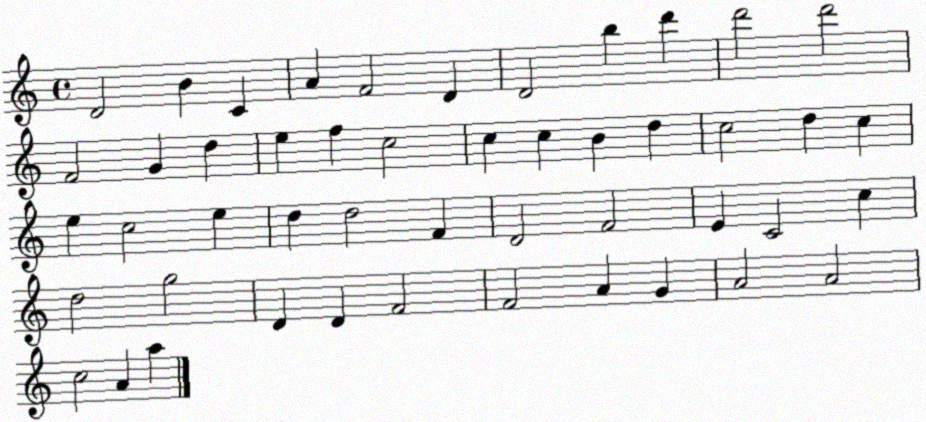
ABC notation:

X:1
T:
M:C
L:1/8
K:C
D4 B2 C2 | A2 F4 D2 | D4 b2 d'2 | d'4 d'4 |
F4 G2 d2 | e2 f2 c4 | c2 c2 B2 d2 | c4 d2 c2 |
e2 c4 e2 | d2 d4 F2 | D4 F4 | E2 C4 c2 |
d4 g4 | D2 D2 F4 | F4 A2 G2 | A4 A4 |
c4 A2 a2 |]